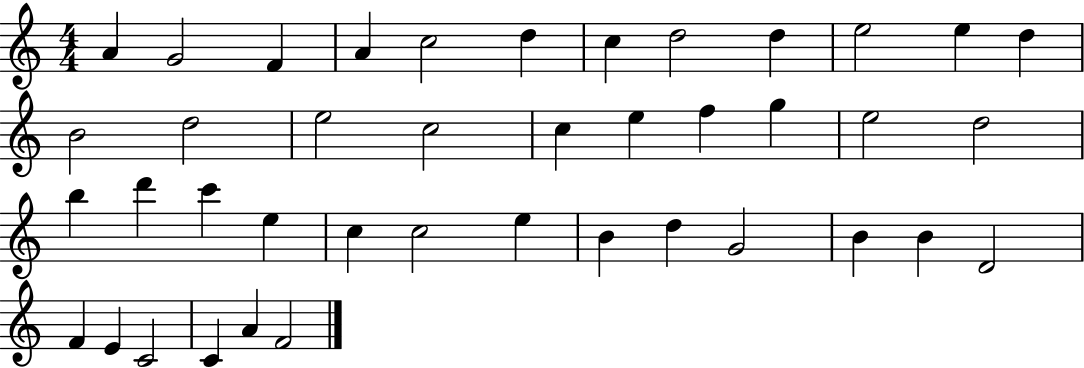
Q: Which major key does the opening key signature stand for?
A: C major